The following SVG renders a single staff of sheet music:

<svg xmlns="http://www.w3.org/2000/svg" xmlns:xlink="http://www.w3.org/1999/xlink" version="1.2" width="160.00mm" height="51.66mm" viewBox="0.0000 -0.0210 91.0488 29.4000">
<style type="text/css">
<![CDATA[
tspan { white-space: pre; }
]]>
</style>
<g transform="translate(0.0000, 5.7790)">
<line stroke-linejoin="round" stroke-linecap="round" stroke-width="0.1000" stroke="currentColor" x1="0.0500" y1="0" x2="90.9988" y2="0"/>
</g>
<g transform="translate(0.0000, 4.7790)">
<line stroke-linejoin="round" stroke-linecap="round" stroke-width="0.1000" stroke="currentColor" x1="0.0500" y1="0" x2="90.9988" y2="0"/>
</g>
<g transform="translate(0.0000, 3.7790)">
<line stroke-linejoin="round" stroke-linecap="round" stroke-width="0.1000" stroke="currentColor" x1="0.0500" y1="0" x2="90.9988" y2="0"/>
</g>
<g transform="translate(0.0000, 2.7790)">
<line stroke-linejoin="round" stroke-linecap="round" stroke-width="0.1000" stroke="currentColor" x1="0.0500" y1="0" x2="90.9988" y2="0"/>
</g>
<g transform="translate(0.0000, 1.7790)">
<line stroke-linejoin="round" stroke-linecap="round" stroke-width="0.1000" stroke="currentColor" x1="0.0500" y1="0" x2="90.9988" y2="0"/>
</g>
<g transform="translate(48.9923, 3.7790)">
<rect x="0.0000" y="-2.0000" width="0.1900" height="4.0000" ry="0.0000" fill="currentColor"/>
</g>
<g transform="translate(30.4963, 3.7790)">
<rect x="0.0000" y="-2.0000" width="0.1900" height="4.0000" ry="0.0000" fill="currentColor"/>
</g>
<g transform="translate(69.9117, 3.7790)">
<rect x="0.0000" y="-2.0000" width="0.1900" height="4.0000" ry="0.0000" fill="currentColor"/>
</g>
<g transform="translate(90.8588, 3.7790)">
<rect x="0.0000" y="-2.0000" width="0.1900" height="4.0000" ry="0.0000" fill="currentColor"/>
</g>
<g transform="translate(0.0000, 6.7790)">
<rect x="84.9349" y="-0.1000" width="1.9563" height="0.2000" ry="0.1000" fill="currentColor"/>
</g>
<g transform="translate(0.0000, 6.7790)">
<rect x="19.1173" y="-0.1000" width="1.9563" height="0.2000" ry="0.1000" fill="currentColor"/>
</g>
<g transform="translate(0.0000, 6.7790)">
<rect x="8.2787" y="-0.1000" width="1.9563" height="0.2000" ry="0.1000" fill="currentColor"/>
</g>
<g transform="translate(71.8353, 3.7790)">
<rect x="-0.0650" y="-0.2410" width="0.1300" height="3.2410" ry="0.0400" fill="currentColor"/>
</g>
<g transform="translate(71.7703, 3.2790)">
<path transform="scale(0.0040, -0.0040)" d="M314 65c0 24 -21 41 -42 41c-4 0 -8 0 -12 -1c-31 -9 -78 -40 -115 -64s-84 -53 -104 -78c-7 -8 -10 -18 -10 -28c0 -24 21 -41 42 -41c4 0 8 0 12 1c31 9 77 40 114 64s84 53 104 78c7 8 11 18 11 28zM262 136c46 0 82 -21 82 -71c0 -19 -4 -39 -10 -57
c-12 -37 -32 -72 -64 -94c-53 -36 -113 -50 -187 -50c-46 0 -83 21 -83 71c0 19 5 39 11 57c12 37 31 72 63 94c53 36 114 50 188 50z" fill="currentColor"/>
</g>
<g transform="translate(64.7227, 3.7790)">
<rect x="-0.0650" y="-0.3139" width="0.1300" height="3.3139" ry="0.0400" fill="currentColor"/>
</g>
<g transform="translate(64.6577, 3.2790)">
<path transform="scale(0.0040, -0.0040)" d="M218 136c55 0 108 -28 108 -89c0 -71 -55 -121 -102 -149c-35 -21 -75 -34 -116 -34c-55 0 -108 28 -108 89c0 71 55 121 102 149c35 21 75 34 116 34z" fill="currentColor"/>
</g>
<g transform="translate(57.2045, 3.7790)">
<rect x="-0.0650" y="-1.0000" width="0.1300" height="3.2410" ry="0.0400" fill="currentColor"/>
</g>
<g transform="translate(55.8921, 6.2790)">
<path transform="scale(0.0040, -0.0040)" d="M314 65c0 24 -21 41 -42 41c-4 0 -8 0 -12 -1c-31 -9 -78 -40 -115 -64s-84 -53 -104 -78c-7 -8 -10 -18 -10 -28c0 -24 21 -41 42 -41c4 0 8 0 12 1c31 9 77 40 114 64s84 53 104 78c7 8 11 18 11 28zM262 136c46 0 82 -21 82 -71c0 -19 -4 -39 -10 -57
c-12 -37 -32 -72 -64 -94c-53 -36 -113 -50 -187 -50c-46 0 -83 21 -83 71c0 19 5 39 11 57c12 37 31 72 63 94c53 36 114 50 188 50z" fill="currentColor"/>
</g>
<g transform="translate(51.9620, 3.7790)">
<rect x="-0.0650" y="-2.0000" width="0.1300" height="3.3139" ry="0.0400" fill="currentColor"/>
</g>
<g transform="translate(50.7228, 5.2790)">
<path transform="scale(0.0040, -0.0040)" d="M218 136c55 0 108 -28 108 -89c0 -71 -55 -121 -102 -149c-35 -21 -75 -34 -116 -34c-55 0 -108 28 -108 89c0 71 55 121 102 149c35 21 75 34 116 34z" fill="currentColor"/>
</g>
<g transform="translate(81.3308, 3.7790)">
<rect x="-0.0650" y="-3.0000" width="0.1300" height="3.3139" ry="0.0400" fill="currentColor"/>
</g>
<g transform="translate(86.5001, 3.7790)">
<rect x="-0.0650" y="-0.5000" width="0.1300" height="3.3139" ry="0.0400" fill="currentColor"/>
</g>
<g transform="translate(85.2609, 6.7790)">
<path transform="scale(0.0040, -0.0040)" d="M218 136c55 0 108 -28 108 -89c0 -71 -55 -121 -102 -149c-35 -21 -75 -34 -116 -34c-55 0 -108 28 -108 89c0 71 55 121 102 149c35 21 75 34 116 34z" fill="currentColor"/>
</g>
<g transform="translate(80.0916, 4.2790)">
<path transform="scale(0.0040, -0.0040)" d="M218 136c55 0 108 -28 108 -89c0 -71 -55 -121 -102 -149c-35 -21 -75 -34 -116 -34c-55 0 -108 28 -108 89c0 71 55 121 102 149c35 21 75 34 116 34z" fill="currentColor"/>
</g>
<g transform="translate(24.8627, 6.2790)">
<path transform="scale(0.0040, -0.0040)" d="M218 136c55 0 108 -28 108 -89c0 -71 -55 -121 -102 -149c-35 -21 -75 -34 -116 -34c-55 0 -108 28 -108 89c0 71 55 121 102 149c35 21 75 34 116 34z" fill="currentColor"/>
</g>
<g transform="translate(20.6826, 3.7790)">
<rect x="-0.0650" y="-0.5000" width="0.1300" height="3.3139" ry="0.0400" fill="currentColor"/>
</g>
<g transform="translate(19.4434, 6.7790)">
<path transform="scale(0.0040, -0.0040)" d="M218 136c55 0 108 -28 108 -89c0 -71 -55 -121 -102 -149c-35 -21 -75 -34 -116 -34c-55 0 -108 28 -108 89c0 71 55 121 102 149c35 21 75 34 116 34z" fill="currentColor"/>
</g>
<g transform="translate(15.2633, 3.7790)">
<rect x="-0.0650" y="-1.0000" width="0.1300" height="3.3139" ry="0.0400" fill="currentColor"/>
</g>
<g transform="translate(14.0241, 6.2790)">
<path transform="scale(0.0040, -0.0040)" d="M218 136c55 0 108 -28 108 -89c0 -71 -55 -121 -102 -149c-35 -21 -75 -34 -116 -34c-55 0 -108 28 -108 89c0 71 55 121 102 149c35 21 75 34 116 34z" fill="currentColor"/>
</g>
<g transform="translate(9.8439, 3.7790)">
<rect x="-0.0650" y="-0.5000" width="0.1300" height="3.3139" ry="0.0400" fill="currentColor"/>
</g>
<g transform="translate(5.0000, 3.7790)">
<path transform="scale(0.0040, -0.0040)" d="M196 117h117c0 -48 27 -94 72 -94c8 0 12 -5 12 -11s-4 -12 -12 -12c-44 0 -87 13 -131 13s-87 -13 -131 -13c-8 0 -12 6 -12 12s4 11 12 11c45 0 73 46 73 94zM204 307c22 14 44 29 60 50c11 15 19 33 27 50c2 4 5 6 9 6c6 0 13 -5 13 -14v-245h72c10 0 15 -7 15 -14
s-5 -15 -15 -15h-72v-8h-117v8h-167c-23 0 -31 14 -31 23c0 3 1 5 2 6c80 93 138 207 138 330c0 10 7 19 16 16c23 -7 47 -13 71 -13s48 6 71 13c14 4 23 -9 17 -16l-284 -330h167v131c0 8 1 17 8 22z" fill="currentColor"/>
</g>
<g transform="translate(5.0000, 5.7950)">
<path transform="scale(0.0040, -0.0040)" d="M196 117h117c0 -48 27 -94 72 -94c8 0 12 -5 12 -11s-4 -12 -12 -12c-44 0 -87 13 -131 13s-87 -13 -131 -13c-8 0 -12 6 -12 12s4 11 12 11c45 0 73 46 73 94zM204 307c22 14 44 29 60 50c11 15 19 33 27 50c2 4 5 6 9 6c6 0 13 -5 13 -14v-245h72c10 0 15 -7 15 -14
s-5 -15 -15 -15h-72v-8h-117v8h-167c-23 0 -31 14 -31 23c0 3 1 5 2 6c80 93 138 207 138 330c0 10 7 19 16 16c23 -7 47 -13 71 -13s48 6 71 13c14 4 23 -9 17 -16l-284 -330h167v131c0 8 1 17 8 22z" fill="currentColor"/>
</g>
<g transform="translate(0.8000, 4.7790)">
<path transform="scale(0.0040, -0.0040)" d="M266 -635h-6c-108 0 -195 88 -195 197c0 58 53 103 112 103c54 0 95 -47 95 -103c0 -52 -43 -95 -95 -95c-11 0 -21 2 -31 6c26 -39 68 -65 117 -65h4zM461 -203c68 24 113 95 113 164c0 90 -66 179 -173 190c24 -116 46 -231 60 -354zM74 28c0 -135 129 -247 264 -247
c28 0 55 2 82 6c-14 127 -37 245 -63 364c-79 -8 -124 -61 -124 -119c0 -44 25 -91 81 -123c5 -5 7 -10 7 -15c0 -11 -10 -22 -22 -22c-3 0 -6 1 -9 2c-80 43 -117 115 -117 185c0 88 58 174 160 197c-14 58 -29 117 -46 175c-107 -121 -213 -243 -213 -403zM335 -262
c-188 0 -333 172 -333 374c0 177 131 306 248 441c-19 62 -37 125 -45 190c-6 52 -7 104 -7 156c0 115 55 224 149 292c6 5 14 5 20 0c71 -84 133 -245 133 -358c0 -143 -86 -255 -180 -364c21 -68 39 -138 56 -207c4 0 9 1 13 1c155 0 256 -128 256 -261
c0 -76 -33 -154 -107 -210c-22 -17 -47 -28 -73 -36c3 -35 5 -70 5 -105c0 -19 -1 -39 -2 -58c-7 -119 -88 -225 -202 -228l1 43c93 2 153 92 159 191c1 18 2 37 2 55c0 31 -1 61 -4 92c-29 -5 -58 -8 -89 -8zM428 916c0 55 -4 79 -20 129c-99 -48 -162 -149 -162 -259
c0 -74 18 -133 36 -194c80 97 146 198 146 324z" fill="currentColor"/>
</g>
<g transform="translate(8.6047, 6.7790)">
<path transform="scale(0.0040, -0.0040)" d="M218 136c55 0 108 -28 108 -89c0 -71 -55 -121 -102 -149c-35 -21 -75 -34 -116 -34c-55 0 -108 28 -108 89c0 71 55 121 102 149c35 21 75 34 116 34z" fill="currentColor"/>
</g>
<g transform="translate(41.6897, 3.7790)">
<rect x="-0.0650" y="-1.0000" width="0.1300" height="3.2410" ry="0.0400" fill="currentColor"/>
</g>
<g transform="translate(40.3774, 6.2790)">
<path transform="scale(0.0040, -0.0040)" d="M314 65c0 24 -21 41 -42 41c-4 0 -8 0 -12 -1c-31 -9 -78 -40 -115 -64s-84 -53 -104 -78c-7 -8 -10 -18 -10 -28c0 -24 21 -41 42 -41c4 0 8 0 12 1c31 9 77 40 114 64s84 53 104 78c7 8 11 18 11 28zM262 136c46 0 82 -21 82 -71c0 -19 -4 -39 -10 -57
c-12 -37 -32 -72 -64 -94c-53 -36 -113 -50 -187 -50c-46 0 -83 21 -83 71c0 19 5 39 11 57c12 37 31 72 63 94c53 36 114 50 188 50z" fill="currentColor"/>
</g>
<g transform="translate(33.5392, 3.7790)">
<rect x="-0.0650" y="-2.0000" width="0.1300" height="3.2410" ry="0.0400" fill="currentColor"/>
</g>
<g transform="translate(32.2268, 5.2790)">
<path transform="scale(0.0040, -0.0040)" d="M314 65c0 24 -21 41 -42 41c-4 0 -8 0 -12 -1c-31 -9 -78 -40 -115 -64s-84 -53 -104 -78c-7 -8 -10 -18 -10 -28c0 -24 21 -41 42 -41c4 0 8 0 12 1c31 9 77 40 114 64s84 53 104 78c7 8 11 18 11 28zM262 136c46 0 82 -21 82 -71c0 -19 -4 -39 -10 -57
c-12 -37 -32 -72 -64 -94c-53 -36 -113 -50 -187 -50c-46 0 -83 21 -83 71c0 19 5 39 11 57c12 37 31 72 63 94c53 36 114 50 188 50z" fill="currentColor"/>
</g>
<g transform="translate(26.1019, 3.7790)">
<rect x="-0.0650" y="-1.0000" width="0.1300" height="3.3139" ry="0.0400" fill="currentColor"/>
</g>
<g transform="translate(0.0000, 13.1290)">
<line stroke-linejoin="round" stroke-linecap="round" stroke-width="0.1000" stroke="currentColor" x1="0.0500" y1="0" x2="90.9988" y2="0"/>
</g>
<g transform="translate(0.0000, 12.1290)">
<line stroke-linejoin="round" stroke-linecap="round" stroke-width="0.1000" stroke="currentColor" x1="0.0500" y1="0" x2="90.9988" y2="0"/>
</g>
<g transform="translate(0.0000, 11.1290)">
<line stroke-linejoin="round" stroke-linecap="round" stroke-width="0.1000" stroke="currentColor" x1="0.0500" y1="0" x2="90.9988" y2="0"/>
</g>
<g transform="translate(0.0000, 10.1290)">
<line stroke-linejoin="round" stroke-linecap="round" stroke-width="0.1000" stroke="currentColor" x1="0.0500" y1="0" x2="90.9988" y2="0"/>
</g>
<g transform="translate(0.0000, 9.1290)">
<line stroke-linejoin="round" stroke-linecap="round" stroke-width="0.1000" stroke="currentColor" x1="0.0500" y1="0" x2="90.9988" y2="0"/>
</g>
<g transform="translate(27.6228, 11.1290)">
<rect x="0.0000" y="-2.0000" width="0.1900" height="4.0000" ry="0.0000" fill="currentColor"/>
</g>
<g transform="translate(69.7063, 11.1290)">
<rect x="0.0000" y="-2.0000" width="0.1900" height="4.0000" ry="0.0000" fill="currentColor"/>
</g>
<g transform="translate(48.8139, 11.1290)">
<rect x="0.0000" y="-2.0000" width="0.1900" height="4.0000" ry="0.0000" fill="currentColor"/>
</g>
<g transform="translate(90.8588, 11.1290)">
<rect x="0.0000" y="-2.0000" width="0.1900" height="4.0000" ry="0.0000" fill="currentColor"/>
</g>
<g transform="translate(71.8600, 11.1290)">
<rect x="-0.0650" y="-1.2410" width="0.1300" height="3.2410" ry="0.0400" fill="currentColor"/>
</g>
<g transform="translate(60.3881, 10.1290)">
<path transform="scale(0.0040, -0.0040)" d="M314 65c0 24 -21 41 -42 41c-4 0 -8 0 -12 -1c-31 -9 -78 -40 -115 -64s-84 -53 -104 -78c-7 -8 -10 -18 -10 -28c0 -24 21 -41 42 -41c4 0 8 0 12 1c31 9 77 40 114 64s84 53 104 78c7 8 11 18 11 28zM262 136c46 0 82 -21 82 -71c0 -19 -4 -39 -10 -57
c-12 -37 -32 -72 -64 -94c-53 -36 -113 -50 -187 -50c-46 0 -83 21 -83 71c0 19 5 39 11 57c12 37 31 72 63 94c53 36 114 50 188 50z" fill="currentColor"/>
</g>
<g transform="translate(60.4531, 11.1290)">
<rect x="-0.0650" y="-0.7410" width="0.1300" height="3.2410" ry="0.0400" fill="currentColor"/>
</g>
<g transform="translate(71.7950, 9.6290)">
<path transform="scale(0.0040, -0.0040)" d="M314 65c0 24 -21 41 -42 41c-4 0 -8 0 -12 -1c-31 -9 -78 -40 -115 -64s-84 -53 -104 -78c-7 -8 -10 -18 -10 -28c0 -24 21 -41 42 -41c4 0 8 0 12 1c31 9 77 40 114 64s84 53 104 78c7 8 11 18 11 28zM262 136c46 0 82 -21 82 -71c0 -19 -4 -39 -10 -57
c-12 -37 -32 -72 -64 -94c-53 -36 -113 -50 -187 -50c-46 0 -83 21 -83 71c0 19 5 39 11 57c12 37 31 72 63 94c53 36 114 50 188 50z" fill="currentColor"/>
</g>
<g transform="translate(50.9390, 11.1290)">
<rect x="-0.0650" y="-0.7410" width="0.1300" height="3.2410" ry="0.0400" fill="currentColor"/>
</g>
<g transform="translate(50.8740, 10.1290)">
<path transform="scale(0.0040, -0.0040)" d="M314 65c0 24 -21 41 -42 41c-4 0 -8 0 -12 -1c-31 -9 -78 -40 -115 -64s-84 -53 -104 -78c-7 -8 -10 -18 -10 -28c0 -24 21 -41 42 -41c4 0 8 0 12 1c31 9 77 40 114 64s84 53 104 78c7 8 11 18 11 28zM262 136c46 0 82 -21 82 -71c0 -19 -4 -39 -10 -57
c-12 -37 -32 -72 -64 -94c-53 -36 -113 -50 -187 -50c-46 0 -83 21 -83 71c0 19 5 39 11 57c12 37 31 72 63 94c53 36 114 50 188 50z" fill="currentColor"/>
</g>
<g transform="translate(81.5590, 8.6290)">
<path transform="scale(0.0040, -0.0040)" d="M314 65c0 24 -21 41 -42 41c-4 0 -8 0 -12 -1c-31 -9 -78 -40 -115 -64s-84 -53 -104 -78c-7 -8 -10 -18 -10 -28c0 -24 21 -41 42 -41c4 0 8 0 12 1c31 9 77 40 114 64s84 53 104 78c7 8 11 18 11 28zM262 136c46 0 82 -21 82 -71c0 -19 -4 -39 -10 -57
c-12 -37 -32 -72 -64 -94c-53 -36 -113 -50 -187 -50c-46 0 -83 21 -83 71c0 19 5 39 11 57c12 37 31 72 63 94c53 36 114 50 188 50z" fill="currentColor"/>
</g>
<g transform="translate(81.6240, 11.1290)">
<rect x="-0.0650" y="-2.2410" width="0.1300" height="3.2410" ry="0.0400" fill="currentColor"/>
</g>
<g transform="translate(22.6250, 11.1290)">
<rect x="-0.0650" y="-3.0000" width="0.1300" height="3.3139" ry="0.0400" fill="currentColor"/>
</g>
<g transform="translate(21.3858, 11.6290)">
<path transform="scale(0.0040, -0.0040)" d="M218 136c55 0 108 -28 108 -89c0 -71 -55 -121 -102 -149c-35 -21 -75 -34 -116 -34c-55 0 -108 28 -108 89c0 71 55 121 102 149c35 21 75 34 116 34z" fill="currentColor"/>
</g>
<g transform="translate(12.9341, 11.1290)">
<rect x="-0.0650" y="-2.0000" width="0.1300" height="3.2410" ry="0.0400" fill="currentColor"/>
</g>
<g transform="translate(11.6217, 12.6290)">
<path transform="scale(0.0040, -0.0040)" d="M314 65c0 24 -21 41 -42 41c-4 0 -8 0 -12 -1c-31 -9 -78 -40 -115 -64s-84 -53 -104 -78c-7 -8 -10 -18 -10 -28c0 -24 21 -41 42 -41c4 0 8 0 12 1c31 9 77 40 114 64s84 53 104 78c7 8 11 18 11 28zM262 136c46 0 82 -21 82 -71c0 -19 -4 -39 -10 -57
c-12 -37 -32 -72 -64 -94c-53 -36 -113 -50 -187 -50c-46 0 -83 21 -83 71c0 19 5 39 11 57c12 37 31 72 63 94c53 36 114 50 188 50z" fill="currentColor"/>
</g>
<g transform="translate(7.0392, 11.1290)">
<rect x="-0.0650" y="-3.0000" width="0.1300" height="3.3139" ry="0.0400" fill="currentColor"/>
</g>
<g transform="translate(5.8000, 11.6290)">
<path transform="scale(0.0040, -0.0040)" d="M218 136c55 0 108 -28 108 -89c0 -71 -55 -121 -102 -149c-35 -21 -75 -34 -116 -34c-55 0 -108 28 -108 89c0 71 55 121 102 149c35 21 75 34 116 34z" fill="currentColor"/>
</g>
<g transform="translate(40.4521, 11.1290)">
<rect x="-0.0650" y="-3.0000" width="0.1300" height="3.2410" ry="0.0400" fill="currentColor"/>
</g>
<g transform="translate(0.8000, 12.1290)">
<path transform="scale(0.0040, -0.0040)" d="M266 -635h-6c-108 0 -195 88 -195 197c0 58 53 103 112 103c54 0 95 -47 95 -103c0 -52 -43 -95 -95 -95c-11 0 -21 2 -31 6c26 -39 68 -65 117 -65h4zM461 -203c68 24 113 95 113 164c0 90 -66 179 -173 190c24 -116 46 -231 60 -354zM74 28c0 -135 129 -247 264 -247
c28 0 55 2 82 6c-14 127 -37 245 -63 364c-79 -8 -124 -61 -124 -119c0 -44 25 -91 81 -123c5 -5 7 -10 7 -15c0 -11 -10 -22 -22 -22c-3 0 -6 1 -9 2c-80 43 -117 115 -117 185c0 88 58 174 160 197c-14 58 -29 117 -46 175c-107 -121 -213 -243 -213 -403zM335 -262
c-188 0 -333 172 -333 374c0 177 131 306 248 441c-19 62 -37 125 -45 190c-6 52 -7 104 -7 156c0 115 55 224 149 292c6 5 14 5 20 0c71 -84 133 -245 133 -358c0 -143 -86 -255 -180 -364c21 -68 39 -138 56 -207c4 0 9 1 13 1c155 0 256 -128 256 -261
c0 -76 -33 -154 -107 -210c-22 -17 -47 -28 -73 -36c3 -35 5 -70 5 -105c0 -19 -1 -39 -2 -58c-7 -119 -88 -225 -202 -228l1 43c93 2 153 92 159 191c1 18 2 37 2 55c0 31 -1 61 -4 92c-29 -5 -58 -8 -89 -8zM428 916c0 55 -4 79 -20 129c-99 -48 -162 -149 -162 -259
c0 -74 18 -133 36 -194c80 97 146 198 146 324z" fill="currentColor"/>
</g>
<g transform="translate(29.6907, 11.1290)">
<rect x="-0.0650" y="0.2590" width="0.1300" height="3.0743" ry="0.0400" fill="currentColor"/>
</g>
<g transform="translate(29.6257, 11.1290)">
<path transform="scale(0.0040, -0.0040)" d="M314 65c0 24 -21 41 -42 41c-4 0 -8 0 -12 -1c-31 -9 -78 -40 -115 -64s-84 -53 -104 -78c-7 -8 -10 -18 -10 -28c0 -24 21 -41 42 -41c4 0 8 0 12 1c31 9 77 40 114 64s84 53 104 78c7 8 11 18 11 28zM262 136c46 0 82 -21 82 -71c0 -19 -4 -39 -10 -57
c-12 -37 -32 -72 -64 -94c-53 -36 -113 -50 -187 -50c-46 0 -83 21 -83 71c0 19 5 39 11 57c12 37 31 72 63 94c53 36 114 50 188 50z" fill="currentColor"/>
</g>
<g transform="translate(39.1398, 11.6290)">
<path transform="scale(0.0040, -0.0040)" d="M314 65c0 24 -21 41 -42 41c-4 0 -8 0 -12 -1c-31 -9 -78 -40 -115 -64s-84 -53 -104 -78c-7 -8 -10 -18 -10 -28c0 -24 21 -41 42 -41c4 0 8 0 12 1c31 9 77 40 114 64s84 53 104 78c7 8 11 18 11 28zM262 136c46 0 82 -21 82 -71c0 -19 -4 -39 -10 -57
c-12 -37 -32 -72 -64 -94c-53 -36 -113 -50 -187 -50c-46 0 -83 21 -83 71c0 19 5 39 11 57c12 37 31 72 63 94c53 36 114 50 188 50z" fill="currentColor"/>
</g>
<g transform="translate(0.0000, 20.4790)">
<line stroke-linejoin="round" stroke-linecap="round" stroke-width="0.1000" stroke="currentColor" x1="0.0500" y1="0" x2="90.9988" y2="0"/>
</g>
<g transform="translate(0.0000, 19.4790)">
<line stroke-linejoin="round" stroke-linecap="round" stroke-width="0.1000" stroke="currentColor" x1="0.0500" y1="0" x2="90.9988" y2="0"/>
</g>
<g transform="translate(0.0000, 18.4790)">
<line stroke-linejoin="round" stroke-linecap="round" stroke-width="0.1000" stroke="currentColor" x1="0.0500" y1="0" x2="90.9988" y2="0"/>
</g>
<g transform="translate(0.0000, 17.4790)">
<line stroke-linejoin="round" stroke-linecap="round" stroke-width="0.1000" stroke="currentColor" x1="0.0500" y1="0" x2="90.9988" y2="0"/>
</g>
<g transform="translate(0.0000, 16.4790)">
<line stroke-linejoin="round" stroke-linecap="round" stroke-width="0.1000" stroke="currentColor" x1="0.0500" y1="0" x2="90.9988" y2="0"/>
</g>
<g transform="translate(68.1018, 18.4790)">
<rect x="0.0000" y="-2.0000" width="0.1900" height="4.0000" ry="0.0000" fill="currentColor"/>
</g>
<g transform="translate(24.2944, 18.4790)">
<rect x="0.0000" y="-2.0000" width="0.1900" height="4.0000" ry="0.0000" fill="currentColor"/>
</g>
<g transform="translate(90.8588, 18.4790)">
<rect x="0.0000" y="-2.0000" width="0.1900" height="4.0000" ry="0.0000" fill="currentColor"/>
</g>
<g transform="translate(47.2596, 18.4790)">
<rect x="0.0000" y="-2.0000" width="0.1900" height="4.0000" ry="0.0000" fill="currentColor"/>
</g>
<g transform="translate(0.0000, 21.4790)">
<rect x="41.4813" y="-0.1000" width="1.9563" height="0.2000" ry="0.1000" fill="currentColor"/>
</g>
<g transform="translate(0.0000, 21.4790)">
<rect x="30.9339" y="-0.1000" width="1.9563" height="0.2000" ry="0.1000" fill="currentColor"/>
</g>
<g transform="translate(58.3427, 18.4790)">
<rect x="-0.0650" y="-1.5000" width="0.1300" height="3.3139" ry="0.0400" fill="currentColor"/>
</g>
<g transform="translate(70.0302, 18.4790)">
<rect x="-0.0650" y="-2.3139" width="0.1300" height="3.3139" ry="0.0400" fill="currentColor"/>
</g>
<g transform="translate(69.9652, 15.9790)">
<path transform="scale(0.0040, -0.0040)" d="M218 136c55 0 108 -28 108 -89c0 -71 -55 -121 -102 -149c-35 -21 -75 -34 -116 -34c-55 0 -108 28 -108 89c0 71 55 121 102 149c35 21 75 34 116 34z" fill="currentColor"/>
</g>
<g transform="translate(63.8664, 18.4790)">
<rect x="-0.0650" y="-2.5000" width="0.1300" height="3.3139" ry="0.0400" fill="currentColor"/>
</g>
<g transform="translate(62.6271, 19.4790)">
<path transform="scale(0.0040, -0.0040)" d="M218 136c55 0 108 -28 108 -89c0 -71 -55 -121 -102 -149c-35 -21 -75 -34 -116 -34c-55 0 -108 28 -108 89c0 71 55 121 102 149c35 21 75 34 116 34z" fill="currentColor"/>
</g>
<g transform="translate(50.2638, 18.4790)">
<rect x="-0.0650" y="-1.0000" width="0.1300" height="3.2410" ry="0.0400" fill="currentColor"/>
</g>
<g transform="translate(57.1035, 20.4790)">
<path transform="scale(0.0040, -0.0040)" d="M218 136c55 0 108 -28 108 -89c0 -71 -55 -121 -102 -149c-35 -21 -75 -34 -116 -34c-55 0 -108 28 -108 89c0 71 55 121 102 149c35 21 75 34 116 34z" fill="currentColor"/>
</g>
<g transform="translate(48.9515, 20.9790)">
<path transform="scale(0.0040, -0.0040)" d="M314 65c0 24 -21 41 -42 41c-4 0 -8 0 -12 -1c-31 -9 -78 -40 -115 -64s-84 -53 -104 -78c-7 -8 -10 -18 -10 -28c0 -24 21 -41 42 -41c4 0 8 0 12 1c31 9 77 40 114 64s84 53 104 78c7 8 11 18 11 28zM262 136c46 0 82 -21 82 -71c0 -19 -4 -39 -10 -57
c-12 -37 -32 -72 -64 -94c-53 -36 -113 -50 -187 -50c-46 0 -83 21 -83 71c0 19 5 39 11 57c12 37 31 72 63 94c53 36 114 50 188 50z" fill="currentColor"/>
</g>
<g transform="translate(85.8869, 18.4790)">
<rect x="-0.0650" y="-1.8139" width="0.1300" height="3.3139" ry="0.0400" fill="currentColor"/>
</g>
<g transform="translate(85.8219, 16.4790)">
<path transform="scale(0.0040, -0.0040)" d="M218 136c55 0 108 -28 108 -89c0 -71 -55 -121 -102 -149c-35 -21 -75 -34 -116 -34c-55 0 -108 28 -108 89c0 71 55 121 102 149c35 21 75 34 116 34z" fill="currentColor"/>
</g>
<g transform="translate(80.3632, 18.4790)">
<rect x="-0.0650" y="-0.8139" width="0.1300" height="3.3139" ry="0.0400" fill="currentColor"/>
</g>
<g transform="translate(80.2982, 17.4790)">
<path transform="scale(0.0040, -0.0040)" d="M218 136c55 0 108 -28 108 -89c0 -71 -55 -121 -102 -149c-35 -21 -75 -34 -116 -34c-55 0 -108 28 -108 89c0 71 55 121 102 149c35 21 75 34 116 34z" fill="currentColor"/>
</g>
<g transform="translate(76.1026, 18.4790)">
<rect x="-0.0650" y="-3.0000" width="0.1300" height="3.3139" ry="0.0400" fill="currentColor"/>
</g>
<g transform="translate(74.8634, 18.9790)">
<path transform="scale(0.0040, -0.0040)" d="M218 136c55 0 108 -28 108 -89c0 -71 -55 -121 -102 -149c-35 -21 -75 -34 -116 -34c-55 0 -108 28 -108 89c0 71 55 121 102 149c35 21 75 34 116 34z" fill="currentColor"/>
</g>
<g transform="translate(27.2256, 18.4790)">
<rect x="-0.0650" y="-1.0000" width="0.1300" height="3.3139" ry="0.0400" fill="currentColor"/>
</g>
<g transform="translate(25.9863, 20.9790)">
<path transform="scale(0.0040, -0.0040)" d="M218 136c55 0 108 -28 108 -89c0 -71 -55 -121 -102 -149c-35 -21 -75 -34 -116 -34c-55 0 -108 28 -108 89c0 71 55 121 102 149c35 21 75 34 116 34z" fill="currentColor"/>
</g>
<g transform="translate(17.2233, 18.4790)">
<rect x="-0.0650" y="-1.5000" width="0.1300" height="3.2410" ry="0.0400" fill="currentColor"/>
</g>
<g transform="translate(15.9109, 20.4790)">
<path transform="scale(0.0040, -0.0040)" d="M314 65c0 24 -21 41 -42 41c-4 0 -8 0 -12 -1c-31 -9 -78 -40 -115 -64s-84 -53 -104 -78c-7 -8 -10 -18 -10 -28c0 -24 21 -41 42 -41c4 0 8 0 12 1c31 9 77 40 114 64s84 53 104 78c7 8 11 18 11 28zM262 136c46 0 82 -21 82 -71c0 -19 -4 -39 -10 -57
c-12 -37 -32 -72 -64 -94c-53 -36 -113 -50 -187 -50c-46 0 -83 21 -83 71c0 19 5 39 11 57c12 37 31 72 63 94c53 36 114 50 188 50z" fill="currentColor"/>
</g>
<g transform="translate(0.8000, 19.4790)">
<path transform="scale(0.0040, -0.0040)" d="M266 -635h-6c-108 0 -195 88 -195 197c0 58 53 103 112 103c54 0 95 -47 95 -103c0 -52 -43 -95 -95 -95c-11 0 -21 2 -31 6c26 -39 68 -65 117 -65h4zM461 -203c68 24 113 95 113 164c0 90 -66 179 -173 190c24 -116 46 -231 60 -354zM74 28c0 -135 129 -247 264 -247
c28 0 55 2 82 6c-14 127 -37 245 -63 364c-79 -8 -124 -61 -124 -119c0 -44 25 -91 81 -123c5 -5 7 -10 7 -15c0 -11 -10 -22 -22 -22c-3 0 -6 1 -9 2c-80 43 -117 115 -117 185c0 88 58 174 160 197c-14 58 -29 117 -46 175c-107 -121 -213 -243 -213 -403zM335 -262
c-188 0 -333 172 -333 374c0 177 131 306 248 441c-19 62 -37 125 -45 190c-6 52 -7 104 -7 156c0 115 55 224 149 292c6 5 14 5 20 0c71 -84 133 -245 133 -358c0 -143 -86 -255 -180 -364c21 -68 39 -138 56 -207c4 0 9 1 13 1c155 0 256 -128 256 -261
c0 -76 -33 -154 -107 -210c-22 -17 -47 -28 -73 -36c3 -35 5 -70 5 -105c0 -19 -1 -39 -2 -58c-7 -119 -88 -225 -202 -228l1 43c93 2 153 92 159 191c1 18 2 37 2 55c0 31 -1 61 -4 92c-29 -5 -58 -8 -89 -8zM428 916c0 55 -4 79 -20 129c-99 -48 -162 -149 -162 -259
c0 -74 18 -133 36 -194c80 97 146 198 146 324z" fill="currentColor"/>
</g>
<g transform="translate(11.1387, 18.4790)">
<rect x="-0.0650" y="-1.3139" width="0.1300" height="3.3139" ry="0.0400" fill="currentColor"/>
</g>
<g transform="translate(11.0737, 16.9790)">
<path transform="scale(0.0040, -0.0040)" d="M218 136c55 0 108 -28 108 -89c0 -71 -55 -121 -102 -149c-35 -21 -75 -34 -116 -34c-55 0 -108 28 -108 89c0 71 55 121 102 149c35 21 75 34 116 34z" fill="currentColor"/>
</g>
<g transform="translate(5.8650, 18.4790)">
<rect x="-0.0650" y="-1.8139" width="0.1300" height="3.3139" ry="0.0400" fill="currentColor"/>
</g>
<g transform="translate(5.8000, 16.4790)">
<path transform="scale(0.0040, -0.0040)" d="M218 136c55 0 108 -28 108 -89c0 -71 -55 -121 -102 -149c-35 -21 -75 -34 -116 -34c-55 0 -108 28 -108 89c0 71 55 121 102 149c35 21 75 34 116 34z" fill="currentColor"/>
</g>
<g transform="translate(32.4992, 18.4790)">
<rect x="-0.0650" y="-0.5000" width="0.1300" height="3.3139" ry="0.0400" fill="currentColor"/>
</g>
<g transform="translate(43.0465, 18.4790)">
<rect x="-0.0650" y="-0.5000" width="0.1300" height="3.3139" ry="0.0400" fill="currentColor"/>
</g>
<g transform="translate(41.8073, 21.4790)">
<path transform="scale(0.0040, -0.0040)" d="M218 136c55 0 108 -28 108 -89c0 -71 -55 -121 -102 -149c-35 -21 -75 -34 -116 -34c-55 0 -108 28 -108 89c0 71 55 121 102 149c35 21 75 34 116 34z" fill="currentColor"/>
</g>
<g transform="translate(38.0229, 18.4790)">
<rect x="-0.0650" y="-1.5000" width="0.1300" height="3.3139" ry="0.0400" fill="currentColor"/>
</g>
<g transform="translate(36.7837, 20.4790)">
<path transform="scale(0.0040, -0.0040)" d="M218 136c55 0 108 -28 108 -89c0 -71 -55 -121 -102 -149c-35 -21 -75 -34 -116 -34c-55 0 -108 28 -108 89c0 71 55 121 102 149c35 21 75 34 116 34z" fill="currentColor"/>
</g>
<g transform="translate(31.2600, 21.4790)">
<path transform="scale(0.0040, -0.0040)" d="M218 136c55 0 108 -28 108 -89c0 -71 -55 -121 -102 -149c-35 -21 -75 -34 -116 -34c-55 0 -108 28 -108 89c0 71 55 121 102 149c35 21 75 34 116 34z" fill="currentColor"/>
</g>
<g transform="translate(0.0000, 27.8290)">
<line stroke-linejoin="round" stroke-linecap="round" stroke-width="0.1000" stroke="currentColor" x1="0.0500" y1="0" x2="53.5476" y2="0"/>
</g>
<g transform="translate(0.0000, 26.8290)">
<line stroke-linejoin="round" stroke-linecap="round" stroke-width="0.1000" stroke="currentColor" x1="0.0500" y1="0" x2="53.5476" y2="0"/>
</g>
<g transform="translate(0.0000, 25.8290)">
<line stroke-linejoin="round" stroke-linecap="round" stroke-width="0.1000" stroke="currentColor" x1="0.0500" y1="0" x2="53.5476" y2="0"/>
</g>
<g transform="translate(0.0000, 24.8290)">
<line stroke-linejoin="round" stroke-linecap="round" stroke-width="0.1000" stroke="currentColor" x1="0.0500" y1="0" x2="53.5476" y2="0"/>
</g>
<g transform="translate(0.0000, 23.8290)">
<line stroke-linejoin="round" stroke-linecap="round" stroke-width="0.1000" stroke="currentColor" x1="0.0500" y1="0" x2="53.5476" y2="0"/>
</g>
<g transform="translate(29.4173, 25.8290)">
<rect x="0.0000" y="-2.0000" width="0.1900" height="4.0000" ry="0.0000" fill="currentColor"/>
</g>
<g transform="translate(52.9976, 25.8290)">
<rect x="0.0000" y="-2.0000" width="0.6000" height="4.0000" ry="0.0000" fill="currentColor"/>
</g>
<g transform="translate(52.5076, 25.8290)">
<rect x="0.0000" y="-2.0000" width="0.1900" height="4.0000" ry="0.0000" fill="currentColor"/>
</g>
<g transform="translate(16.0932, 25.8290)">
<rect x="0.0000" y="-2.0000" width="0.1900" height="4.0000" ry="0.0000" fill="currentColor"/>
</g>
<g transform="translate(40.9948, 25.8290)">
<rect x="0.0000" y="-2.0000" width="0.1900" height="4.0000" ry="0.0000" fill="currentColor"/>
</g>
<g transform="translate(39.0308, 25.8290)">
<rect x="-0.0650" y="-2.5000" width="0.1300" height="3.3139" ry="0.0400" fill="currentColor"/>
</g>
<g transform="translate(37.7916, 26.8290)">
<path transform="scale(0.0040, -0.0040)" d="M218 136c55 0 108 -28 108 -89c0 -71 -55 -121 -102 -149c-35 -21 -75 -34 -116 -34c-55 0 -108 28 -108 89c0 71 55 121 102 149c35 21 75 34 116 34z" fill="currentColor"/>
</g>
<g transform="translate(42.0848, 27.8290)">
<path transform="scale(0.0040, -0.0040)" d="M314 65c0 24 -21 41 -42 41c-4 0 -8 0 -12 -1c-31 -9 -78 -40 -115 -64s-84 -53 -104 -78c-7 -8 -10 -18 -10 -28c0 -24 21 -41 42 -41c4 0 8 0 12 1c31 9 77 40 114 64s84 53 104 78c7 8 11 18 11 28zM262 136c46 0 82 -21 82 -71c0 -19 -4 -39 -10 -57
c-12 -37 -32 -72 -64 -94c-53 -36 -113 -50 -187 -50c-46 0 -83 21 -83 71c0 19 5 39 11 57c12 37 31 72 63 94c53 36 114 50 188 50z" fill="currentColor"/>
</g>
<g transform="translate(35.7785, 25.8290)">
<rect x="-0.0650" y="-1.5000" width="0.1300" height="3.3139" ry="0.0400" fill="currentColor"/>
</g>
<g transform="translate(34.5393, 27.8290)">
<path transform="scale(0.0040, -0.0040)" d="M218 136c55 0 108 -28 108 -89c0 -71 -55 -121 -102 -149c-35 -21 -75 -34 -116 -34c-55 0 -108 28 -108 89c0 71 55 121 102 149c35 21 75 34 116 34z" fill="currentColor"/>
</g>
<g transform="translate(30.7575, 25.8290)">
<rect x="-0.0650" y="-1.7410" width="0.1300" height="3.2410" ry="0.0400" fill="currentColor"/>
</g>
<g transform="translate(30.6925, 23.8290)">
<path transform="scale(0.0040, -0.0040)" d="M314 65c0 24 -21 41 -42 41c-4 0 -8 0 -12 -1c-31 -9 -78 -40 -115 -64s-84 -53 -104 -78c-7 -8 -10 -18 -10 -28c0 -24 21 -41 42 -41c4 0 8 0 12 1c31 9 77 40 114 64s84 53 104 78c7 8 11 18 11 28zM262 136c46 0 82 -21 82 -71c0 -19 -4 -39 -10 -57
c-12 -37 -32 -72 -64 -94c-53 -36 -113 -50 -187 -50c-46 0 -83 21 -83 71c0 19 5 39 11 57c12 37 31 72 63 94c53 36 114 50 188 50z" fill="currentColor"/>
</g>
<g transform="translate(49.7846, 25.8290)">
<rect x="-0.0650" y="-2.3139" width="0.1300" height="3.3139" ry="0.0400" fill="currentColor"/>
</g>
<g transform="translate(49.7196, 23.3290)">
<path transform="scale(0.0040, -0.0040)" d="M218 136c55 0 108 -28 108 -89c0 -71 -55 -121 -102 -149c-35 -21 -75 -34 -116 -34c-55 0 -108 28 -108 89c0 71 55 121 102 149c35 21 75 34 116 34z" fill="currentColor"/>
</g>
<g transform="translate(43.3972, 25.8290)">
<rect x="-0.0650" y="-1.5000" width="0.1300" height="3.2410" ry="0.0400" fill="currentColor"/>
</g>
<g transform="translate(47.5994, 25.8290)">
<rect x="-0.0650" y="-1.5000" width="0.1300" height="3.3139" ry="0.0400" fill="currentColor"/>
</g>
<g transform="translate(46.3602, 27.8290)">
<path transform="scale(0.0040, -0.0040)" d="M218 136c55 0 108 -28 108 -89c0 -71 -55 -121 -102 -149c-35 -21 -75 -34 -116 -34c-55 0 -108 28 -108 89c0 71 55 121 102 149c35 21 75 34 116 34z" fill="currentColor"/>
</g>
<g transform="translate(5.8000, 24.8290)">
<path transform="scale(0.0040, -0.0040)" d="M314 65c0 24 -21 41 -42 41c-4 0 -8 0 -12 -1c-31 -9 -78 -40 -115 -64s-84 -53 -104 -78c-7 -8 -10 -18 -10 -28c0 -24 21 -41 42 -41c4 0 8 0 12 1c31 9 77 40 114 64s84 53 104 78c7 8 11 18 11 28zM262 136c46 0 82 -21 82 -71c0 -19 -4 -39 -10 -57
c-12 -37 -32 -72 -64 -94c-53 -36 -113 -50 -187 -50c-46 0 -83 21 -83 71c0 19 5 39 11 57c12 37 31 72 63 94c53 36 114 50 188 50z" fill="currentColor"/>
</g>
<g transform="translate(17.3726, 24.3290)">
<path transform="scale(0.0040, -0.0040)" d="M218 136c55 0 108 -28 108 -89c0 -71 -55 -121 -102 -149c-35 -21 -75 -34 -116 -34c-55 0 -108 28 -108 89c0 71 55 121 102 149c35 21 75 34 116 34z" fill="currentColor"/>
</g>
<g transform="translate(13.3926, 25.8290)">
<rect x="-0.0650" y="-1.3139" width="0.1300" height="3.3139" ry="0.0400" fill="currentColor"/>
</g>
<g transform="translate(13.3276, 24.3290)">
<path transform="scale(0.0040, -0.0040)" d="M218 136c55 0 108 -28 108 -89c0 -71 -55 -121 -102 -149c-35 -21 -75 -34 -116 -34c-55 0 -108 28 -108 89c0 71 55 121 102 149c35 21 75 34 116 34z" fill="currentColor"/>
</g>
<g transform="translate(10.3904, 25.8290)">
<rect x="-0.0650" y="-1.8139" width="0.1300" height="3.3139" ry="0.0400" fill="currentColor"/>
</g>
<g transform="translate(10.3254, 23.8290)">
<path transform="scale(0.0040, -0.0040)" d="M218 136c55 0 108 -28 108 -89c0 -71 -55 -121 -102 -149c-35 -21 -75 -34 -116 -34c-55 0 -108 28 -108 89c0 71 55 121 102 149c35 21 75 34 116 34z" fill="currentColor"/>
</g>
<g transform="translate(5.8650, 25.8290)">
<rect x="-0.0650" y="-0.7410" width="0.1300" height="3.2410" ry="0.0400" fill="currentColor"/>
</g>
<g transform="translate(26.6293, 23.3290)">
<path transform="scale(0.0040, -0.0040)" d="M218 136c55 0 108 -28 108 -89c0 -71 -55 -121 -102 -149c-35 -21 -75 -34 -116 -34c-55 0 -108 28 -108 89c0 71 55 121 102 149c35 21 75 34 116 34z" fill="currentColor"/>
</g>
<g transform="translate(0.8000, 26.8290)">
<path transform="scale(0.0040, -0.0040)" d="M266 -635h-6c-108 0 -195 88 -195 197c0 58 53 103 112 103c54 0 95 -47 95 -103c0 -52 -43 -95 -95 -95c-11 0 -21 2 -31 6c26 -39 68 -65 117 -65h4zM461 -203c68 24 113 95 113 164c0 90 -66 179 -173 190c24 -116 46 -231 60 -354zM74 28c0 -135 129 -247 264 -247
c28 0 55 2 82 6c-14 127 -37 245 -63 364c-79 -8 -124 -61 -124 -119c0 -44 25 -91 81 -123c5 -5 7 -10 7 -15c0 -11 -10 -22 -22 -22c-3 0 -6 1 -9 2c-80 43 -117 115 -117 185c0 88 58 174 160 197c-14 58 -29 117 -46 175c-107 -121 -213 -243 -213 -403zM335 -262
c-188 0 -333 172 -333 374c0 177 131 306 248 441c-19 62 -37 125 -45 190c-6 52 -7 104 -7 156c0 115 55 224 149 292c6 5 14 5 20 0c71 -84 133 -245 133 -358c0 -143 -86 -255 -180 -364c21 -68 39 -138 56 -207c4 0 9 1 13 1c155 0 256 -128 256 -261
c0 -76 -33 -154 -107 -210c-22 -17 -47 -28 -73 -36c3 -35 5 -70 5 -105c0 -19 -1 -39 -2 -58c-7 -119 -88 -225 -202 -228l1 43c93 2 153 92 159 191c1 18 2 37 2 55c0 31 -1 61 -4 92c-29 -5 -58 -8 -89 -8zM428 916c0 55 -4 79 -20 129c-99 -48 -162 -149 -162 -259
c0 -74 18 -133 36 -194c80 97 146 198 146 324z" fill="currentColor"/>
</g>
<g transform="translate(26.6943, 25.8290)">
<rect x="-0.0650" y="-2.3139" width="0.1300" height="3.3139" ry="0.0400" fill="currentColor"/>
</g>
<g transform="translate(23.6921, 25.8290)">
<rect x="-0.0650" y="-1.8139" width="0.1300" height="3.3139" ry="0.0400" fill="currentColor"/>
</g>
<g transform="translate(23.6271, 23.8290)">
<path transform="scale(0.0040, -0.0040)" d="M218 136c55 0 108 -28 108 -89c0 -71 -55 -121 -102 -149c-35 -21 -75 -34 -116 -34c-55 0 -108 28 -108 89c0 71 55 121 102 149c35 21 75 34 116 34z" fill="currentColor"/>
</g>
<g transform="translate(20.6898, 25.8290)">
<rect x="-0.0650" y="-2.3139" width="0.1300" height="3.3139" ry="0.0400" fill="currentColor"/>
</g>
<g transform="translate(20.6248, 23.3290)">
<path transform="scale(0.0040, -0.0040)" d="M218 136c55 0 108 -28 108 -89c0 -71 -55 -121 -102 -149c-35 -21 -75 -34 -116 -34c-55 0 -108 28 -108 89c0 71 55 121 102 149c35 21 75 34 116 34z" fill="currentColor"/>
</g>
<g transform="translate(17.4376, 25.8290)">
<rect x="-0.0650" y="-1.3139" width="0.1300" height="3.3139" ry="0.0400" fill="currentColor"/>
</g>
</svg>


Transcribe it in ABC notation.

X:1
T:
M:4/4
L:1/8
K:C
C2 D2 C2 D2 | F4 D4 | F2 D4 c2 | c4 A2 C2 |
A2 F4 A2 | B4 A4 | d4 d4 | e4 g4 |
f2 e2 E4 | D2 C2 E2 C2 | D4 E2 G2 | g2 A2 d2 f2 |
d4 f2 e2 | e2 g2 f2 g2 | f4 E2 G2 | E4 E2 g2 |]